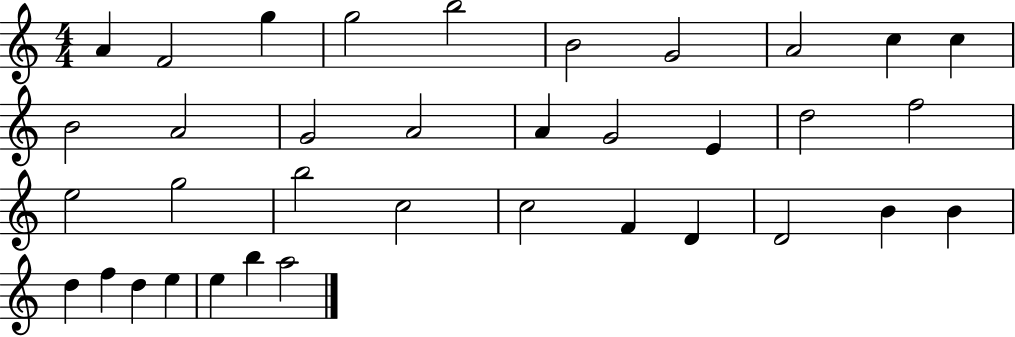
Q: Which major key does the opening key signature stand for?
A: C major